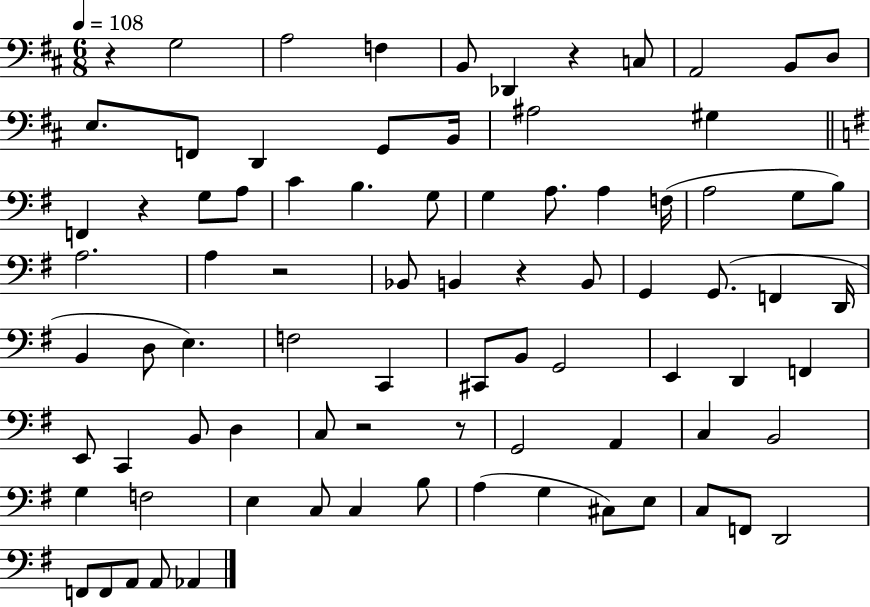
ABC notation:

X:1
T:
M:6/8
L:1/8
Q:1/4=108
K:D clef=bass
z2 G,4 | A,4 =F,2 | B,, _D,,2 z2 =C, | A,,4 B,, D, |
E,3/2 =F,, D,,2 G,, B,,/2 | ^A,4 ^G,2 ||
K:G clef=bass
=F,,2 z2 G, A, | C2 B,3 G, | G,2 A,3/2 A,2 (=F,/2 | A,4 G, B,) |
A,6 | A,2 z4 | _B,, =B,,2 z2 =B,, | G,,2 (G,,3/2 =F,,2 D,,/2 |
B,,2 D, E,3) | =F,4 C,,2 | ^C,, B,, G,,4 | E,,2 D,,2 =F,,2 |
E,, C,,2 B,, D,2 | C, z4 z | G,,4 A,,2 | C,2 B,,4 |
G,2 =F,4 | E,2 C, C,2 B, | (A,2 G,2 ^C,) E, | C, =F,, D,,4 |
=F,, =F,, A,, A,, _A,,2 |]